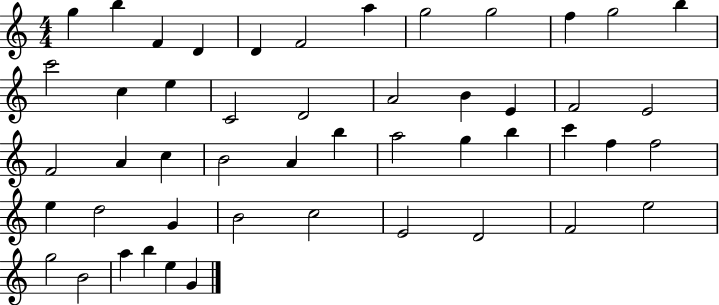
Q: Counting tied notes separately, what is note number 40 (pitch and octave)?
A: E4